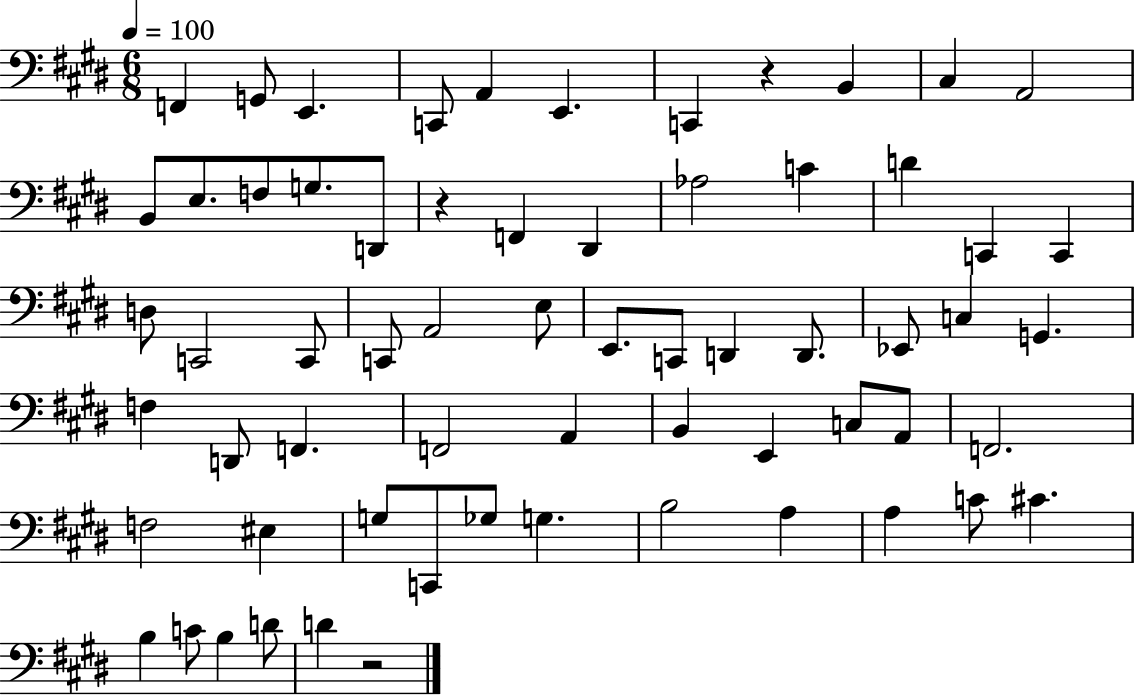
{
  \clef bass
  \numericTimeSignature
  \time 6/8
  \key e \major
  \tempo 4 = 100
  f,4 g,8 e,4. | c,8 a,4 e,4. | c,4 r4 b,4 | cis4 a,2 | \break b,8 e8. f8 g8. d,8 | r4 f,4 dis,4 | aes2 c'4 | d'4 c,4 c,4 | \break d8 c,2 c,8 | c,8 a,2 e8 | e,8. c,8 d,4 d,8. | ees,8 c4 g,4. | \break f4 d,8 f,4. | f,2 a,4 | b,4 e,4 c8 a,8 | f,2. | \break f2 eis4 | g8 c,8 ges8 g4. | b2 a4 | a4 c'8 cis'4. | \break b4 c'8 b4 d'8 | d'4 r2 | \bar "|."
}